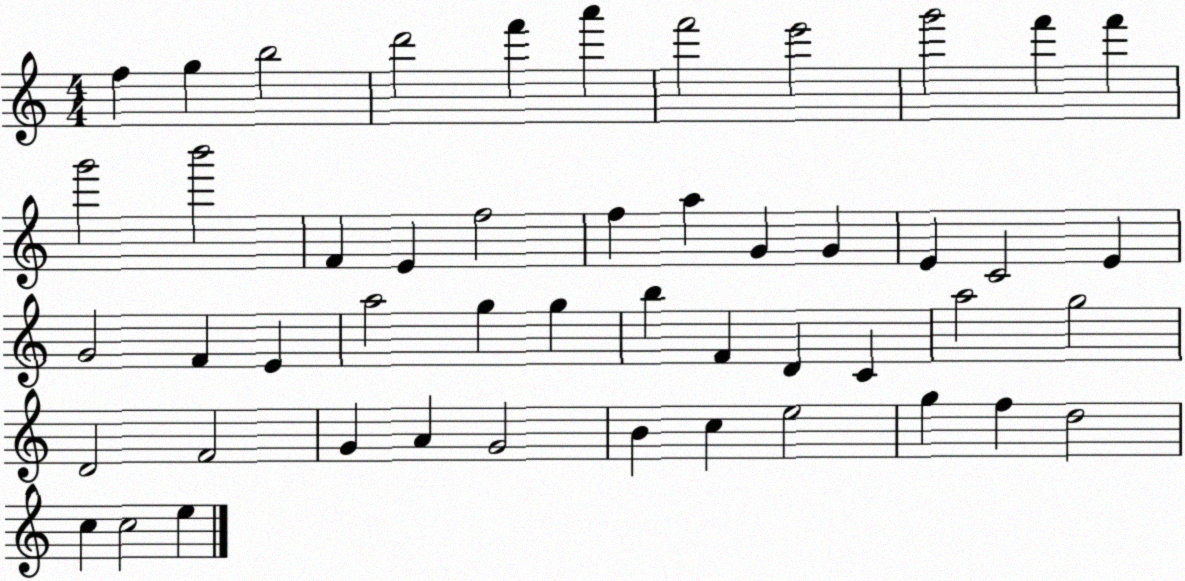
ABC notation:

X:1
T:
M:4/4
L:1/8
K:C
f2 g2 b4 | d'4 f'2 a'2 | f'4 e'4 | g'4 f'2 f'2 |
g'4 b'4 | F2 E2 f4 | f2 a2 G2 G2 | E2 C4 E2 |
G4 F2 E2 | a4 g2 g2 | b2 F2 D2 C2 | a4 g4 |
D4 F4 | G2 A2 G4 | B2 c2 e4 | g2 f2 d4 |
c2 c4 e2 |]